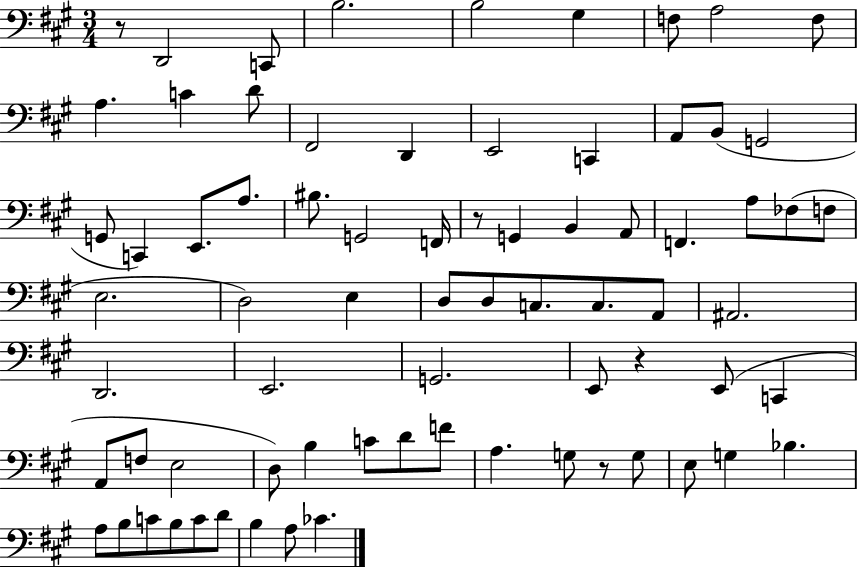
{
  \clef bass
  \numericTimeSignature
  \time 3/4
  \key a \major
  r8 d,2 c,8 | b2. | b2 gis4 | f8 a2 f8 | \break a4. c'4 d'8 | fis,2 d,4 | e,2 c,4 | a,8 b,8( g,2 | \break g,8 c,4) e,8. a8. | bis8. g,2 f,16 | r8 g,4 b,4 a,8 | f,4. a8 fes8( f8 | \break e2. | d2) e4 | d8 d8 c8. c8. a,8 | ais,2. | \break d,2. | e,2. | g,2. | e,8 r4 e,8( c,4 | \break a,8 f8 e2 | d8) b4 c'8 d'8 f'8 | a4. g8 r8 g8 | e8 g4 bes4. | \break a8 b8 c'8 b8 c'8 d'8 | b4 a8 ces'4. | \bar "|."
}